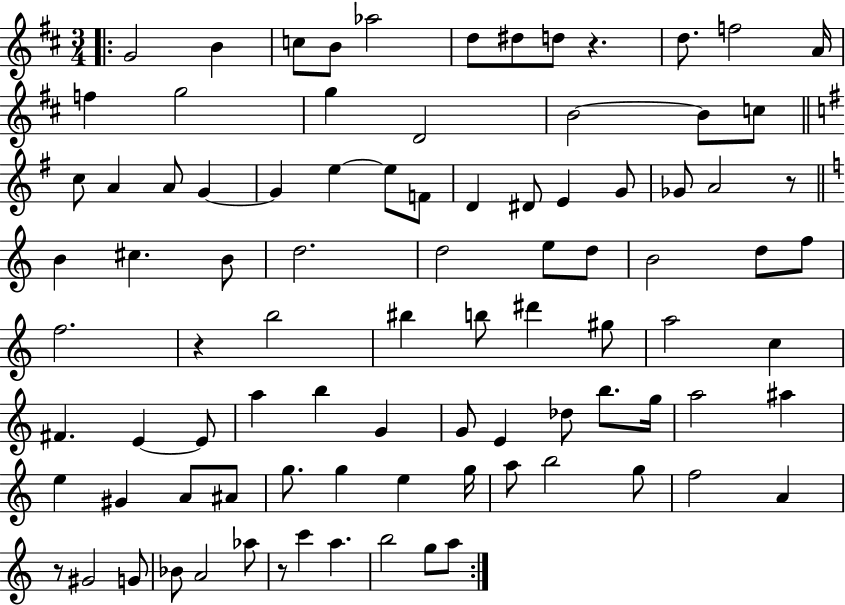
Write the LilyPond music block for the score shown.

{
  \clef treble
  \numericTimeSignature
  \time 3/4
  \key d \major
  \repeat volta 2 { \bar ".|:" g'2 b'4 | c''8 b'8 aes''2 | d''8 dis''8 d''8 r4. | d''8. f''2 a'16 | \break f''4 g''2 | g''4 d'2 | b'2~ b'8 c''8 | \bar "||" \break \key e \minor c''8 a'4 a'8 g'4~ | g'4 e''4~ e''8 f'8 | d'4 dis'8 e'4 g'8 | ges'8 a'2 r8 | \break \bar "||" \break \key a \minor b'4 cis''4. b'8 | d''2. | d''2 e''8 d''8 | b'2 d''8 f''8 | \break f''2. | r4 b''2 | bis''4 b''8 dis'''4 gis''8 | a''2 c''4 | \break fis'4. e'4~ e'8 | a''4 b''4 g'4 | g'8 e'4 des''8 b''8. g''16 | a''2 ais''4 | \break e''4 gis'4 a'8 ais'8 | g''8. g''4 e''4 g''16 | a''8 b''2 g''8 | f''2 a'4 | \break r8 gis'2 g'8 | bes'8 a'2 aes''8 | r8 c'''4 a''4. | b''2 g''8 a''8 | \break }
}